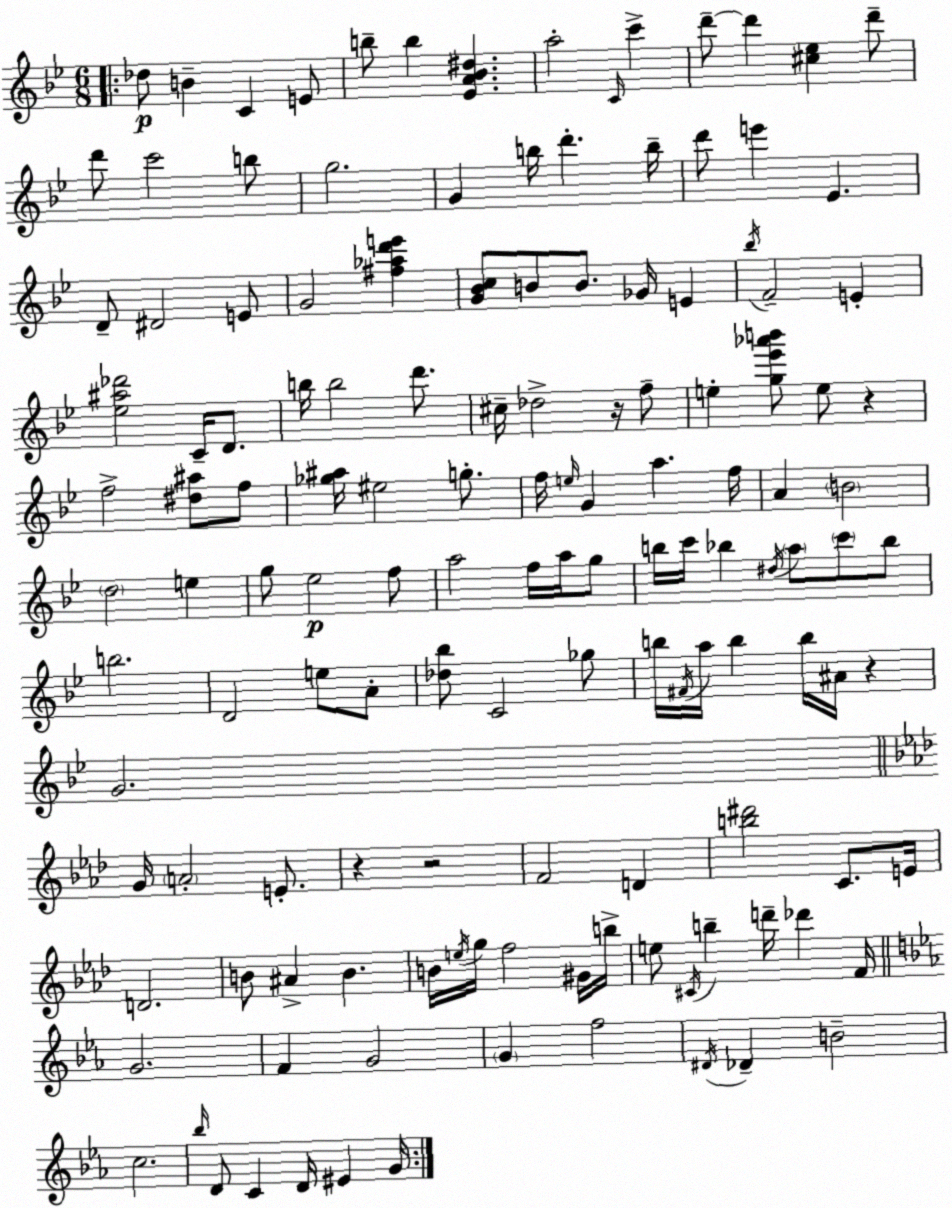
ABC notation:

X:1
T:
M:6/8
L:1/8
K:Bb
|: !p!_d !tenuto!=B2 C2 =E | !tenuto!=b =b2 [EA_B^d]3 | .a4 {C/2} !accent!c'2 | !tenuto!d'- d'2 [^ce]2 !tenuto!d' |
d' c'4 =b | g6 | G2 =b/2 .d'3 !tenuto!=b/2 | d' =e'2 _E3 |
!tenuto!D ^D4 =E | G4 [^f_ad'=e']2 | [GBc] =B =B3/2 _G/2 =E2 | {/b/2} !tenuto!F4 .=E2 |
[e^a_d']4 !tenuto!C/2 =D3/2 | =b/2 =b4 d'3/2 | !tenuto!^c/2 !accent!_d4 z/2 !tenuto!f | .=e2 [g_e'_a'=b'] =e z2 |
!accent!f4 [^d^a] f | [_g^a]/2 ^e4 .=g3/2 | f/2 {=e/2} G2 a3 f/2 | A2 =B4 |
d4 =e2 | g !p!e4 f | a4 f/2 a/2 g | =b/2 c'/2 _b2 {/^d/2} a c' _b |
=b6 | D4 =e .A | [_db] C4 _g | =b/2 {/^F/2} a/2 =b2 =b/2 ^A/2 z2 |
G6 ||
K:Ab
G/2 .=A4 .=E3/2 | z2 z4 | F4 =D2 | [=b^d']4 C3/2 =E/2 |
=D6 | =B !accent!^A2 =B3 | =B/2 {/=e/2} g/2 f4 ^G/2 !accent!=b/2 | =e {/^C/2} !tenuto!=b2 !tenuto!=d'/2 _d'2 F/2 ||
K:Eb
G6 | F2 G4 | G2 f4 | {/^D/2} !tenuto!_D2 !tenuto!=B4 |
c6 | {b/2} D C2 D/2 ^E2 G/2 :|